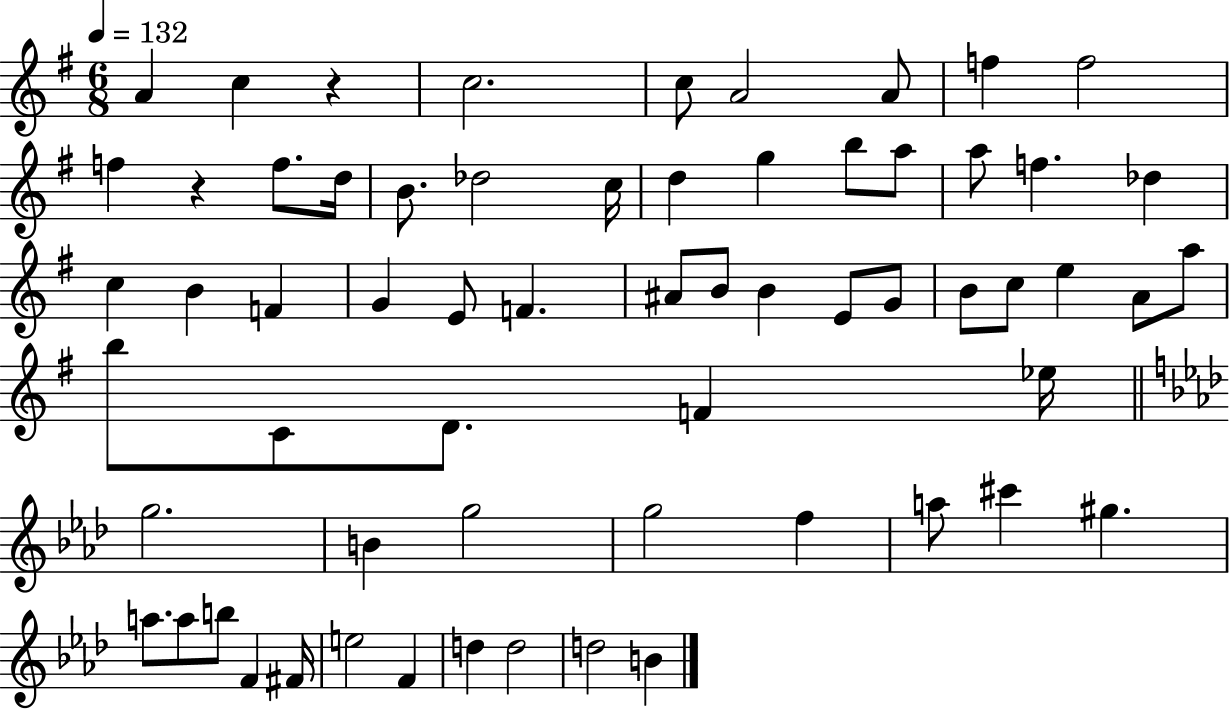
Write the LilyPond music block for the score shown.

{
  \clef treble
  \numericTimeSignature
  \time 6/8
  \key g \major
  \tempo 4 = 132
  a'4 c''4 r4 | c''2. | c''8 a'2 a'8 | f''4 f''2 | \break f''4 r4 f''8. d''16 | b'8. des''2 c''16 | d''4 g''4 b''8 a''8 | a''8 f''4. des''4 | \break c''4 b'4 f'4 | g'4 e'8 f'4. | ais'8 b'8 b'4 e'8 g'8 | b'8 c''8 e''4 a'8 a''8 | \break b''8 c'8 d'8. f'4 ees''16 | \bar "||" \break \key aes \major g''2. | b'4 g''2 | g''2 f''4 | a''8 cis'''4 gis''4. | \break a''8. a''8 b''8 f'4 fis'16 | e''2 f'4 | d''4 d''2 | d''2 b'4 | \break \bar "|."
}